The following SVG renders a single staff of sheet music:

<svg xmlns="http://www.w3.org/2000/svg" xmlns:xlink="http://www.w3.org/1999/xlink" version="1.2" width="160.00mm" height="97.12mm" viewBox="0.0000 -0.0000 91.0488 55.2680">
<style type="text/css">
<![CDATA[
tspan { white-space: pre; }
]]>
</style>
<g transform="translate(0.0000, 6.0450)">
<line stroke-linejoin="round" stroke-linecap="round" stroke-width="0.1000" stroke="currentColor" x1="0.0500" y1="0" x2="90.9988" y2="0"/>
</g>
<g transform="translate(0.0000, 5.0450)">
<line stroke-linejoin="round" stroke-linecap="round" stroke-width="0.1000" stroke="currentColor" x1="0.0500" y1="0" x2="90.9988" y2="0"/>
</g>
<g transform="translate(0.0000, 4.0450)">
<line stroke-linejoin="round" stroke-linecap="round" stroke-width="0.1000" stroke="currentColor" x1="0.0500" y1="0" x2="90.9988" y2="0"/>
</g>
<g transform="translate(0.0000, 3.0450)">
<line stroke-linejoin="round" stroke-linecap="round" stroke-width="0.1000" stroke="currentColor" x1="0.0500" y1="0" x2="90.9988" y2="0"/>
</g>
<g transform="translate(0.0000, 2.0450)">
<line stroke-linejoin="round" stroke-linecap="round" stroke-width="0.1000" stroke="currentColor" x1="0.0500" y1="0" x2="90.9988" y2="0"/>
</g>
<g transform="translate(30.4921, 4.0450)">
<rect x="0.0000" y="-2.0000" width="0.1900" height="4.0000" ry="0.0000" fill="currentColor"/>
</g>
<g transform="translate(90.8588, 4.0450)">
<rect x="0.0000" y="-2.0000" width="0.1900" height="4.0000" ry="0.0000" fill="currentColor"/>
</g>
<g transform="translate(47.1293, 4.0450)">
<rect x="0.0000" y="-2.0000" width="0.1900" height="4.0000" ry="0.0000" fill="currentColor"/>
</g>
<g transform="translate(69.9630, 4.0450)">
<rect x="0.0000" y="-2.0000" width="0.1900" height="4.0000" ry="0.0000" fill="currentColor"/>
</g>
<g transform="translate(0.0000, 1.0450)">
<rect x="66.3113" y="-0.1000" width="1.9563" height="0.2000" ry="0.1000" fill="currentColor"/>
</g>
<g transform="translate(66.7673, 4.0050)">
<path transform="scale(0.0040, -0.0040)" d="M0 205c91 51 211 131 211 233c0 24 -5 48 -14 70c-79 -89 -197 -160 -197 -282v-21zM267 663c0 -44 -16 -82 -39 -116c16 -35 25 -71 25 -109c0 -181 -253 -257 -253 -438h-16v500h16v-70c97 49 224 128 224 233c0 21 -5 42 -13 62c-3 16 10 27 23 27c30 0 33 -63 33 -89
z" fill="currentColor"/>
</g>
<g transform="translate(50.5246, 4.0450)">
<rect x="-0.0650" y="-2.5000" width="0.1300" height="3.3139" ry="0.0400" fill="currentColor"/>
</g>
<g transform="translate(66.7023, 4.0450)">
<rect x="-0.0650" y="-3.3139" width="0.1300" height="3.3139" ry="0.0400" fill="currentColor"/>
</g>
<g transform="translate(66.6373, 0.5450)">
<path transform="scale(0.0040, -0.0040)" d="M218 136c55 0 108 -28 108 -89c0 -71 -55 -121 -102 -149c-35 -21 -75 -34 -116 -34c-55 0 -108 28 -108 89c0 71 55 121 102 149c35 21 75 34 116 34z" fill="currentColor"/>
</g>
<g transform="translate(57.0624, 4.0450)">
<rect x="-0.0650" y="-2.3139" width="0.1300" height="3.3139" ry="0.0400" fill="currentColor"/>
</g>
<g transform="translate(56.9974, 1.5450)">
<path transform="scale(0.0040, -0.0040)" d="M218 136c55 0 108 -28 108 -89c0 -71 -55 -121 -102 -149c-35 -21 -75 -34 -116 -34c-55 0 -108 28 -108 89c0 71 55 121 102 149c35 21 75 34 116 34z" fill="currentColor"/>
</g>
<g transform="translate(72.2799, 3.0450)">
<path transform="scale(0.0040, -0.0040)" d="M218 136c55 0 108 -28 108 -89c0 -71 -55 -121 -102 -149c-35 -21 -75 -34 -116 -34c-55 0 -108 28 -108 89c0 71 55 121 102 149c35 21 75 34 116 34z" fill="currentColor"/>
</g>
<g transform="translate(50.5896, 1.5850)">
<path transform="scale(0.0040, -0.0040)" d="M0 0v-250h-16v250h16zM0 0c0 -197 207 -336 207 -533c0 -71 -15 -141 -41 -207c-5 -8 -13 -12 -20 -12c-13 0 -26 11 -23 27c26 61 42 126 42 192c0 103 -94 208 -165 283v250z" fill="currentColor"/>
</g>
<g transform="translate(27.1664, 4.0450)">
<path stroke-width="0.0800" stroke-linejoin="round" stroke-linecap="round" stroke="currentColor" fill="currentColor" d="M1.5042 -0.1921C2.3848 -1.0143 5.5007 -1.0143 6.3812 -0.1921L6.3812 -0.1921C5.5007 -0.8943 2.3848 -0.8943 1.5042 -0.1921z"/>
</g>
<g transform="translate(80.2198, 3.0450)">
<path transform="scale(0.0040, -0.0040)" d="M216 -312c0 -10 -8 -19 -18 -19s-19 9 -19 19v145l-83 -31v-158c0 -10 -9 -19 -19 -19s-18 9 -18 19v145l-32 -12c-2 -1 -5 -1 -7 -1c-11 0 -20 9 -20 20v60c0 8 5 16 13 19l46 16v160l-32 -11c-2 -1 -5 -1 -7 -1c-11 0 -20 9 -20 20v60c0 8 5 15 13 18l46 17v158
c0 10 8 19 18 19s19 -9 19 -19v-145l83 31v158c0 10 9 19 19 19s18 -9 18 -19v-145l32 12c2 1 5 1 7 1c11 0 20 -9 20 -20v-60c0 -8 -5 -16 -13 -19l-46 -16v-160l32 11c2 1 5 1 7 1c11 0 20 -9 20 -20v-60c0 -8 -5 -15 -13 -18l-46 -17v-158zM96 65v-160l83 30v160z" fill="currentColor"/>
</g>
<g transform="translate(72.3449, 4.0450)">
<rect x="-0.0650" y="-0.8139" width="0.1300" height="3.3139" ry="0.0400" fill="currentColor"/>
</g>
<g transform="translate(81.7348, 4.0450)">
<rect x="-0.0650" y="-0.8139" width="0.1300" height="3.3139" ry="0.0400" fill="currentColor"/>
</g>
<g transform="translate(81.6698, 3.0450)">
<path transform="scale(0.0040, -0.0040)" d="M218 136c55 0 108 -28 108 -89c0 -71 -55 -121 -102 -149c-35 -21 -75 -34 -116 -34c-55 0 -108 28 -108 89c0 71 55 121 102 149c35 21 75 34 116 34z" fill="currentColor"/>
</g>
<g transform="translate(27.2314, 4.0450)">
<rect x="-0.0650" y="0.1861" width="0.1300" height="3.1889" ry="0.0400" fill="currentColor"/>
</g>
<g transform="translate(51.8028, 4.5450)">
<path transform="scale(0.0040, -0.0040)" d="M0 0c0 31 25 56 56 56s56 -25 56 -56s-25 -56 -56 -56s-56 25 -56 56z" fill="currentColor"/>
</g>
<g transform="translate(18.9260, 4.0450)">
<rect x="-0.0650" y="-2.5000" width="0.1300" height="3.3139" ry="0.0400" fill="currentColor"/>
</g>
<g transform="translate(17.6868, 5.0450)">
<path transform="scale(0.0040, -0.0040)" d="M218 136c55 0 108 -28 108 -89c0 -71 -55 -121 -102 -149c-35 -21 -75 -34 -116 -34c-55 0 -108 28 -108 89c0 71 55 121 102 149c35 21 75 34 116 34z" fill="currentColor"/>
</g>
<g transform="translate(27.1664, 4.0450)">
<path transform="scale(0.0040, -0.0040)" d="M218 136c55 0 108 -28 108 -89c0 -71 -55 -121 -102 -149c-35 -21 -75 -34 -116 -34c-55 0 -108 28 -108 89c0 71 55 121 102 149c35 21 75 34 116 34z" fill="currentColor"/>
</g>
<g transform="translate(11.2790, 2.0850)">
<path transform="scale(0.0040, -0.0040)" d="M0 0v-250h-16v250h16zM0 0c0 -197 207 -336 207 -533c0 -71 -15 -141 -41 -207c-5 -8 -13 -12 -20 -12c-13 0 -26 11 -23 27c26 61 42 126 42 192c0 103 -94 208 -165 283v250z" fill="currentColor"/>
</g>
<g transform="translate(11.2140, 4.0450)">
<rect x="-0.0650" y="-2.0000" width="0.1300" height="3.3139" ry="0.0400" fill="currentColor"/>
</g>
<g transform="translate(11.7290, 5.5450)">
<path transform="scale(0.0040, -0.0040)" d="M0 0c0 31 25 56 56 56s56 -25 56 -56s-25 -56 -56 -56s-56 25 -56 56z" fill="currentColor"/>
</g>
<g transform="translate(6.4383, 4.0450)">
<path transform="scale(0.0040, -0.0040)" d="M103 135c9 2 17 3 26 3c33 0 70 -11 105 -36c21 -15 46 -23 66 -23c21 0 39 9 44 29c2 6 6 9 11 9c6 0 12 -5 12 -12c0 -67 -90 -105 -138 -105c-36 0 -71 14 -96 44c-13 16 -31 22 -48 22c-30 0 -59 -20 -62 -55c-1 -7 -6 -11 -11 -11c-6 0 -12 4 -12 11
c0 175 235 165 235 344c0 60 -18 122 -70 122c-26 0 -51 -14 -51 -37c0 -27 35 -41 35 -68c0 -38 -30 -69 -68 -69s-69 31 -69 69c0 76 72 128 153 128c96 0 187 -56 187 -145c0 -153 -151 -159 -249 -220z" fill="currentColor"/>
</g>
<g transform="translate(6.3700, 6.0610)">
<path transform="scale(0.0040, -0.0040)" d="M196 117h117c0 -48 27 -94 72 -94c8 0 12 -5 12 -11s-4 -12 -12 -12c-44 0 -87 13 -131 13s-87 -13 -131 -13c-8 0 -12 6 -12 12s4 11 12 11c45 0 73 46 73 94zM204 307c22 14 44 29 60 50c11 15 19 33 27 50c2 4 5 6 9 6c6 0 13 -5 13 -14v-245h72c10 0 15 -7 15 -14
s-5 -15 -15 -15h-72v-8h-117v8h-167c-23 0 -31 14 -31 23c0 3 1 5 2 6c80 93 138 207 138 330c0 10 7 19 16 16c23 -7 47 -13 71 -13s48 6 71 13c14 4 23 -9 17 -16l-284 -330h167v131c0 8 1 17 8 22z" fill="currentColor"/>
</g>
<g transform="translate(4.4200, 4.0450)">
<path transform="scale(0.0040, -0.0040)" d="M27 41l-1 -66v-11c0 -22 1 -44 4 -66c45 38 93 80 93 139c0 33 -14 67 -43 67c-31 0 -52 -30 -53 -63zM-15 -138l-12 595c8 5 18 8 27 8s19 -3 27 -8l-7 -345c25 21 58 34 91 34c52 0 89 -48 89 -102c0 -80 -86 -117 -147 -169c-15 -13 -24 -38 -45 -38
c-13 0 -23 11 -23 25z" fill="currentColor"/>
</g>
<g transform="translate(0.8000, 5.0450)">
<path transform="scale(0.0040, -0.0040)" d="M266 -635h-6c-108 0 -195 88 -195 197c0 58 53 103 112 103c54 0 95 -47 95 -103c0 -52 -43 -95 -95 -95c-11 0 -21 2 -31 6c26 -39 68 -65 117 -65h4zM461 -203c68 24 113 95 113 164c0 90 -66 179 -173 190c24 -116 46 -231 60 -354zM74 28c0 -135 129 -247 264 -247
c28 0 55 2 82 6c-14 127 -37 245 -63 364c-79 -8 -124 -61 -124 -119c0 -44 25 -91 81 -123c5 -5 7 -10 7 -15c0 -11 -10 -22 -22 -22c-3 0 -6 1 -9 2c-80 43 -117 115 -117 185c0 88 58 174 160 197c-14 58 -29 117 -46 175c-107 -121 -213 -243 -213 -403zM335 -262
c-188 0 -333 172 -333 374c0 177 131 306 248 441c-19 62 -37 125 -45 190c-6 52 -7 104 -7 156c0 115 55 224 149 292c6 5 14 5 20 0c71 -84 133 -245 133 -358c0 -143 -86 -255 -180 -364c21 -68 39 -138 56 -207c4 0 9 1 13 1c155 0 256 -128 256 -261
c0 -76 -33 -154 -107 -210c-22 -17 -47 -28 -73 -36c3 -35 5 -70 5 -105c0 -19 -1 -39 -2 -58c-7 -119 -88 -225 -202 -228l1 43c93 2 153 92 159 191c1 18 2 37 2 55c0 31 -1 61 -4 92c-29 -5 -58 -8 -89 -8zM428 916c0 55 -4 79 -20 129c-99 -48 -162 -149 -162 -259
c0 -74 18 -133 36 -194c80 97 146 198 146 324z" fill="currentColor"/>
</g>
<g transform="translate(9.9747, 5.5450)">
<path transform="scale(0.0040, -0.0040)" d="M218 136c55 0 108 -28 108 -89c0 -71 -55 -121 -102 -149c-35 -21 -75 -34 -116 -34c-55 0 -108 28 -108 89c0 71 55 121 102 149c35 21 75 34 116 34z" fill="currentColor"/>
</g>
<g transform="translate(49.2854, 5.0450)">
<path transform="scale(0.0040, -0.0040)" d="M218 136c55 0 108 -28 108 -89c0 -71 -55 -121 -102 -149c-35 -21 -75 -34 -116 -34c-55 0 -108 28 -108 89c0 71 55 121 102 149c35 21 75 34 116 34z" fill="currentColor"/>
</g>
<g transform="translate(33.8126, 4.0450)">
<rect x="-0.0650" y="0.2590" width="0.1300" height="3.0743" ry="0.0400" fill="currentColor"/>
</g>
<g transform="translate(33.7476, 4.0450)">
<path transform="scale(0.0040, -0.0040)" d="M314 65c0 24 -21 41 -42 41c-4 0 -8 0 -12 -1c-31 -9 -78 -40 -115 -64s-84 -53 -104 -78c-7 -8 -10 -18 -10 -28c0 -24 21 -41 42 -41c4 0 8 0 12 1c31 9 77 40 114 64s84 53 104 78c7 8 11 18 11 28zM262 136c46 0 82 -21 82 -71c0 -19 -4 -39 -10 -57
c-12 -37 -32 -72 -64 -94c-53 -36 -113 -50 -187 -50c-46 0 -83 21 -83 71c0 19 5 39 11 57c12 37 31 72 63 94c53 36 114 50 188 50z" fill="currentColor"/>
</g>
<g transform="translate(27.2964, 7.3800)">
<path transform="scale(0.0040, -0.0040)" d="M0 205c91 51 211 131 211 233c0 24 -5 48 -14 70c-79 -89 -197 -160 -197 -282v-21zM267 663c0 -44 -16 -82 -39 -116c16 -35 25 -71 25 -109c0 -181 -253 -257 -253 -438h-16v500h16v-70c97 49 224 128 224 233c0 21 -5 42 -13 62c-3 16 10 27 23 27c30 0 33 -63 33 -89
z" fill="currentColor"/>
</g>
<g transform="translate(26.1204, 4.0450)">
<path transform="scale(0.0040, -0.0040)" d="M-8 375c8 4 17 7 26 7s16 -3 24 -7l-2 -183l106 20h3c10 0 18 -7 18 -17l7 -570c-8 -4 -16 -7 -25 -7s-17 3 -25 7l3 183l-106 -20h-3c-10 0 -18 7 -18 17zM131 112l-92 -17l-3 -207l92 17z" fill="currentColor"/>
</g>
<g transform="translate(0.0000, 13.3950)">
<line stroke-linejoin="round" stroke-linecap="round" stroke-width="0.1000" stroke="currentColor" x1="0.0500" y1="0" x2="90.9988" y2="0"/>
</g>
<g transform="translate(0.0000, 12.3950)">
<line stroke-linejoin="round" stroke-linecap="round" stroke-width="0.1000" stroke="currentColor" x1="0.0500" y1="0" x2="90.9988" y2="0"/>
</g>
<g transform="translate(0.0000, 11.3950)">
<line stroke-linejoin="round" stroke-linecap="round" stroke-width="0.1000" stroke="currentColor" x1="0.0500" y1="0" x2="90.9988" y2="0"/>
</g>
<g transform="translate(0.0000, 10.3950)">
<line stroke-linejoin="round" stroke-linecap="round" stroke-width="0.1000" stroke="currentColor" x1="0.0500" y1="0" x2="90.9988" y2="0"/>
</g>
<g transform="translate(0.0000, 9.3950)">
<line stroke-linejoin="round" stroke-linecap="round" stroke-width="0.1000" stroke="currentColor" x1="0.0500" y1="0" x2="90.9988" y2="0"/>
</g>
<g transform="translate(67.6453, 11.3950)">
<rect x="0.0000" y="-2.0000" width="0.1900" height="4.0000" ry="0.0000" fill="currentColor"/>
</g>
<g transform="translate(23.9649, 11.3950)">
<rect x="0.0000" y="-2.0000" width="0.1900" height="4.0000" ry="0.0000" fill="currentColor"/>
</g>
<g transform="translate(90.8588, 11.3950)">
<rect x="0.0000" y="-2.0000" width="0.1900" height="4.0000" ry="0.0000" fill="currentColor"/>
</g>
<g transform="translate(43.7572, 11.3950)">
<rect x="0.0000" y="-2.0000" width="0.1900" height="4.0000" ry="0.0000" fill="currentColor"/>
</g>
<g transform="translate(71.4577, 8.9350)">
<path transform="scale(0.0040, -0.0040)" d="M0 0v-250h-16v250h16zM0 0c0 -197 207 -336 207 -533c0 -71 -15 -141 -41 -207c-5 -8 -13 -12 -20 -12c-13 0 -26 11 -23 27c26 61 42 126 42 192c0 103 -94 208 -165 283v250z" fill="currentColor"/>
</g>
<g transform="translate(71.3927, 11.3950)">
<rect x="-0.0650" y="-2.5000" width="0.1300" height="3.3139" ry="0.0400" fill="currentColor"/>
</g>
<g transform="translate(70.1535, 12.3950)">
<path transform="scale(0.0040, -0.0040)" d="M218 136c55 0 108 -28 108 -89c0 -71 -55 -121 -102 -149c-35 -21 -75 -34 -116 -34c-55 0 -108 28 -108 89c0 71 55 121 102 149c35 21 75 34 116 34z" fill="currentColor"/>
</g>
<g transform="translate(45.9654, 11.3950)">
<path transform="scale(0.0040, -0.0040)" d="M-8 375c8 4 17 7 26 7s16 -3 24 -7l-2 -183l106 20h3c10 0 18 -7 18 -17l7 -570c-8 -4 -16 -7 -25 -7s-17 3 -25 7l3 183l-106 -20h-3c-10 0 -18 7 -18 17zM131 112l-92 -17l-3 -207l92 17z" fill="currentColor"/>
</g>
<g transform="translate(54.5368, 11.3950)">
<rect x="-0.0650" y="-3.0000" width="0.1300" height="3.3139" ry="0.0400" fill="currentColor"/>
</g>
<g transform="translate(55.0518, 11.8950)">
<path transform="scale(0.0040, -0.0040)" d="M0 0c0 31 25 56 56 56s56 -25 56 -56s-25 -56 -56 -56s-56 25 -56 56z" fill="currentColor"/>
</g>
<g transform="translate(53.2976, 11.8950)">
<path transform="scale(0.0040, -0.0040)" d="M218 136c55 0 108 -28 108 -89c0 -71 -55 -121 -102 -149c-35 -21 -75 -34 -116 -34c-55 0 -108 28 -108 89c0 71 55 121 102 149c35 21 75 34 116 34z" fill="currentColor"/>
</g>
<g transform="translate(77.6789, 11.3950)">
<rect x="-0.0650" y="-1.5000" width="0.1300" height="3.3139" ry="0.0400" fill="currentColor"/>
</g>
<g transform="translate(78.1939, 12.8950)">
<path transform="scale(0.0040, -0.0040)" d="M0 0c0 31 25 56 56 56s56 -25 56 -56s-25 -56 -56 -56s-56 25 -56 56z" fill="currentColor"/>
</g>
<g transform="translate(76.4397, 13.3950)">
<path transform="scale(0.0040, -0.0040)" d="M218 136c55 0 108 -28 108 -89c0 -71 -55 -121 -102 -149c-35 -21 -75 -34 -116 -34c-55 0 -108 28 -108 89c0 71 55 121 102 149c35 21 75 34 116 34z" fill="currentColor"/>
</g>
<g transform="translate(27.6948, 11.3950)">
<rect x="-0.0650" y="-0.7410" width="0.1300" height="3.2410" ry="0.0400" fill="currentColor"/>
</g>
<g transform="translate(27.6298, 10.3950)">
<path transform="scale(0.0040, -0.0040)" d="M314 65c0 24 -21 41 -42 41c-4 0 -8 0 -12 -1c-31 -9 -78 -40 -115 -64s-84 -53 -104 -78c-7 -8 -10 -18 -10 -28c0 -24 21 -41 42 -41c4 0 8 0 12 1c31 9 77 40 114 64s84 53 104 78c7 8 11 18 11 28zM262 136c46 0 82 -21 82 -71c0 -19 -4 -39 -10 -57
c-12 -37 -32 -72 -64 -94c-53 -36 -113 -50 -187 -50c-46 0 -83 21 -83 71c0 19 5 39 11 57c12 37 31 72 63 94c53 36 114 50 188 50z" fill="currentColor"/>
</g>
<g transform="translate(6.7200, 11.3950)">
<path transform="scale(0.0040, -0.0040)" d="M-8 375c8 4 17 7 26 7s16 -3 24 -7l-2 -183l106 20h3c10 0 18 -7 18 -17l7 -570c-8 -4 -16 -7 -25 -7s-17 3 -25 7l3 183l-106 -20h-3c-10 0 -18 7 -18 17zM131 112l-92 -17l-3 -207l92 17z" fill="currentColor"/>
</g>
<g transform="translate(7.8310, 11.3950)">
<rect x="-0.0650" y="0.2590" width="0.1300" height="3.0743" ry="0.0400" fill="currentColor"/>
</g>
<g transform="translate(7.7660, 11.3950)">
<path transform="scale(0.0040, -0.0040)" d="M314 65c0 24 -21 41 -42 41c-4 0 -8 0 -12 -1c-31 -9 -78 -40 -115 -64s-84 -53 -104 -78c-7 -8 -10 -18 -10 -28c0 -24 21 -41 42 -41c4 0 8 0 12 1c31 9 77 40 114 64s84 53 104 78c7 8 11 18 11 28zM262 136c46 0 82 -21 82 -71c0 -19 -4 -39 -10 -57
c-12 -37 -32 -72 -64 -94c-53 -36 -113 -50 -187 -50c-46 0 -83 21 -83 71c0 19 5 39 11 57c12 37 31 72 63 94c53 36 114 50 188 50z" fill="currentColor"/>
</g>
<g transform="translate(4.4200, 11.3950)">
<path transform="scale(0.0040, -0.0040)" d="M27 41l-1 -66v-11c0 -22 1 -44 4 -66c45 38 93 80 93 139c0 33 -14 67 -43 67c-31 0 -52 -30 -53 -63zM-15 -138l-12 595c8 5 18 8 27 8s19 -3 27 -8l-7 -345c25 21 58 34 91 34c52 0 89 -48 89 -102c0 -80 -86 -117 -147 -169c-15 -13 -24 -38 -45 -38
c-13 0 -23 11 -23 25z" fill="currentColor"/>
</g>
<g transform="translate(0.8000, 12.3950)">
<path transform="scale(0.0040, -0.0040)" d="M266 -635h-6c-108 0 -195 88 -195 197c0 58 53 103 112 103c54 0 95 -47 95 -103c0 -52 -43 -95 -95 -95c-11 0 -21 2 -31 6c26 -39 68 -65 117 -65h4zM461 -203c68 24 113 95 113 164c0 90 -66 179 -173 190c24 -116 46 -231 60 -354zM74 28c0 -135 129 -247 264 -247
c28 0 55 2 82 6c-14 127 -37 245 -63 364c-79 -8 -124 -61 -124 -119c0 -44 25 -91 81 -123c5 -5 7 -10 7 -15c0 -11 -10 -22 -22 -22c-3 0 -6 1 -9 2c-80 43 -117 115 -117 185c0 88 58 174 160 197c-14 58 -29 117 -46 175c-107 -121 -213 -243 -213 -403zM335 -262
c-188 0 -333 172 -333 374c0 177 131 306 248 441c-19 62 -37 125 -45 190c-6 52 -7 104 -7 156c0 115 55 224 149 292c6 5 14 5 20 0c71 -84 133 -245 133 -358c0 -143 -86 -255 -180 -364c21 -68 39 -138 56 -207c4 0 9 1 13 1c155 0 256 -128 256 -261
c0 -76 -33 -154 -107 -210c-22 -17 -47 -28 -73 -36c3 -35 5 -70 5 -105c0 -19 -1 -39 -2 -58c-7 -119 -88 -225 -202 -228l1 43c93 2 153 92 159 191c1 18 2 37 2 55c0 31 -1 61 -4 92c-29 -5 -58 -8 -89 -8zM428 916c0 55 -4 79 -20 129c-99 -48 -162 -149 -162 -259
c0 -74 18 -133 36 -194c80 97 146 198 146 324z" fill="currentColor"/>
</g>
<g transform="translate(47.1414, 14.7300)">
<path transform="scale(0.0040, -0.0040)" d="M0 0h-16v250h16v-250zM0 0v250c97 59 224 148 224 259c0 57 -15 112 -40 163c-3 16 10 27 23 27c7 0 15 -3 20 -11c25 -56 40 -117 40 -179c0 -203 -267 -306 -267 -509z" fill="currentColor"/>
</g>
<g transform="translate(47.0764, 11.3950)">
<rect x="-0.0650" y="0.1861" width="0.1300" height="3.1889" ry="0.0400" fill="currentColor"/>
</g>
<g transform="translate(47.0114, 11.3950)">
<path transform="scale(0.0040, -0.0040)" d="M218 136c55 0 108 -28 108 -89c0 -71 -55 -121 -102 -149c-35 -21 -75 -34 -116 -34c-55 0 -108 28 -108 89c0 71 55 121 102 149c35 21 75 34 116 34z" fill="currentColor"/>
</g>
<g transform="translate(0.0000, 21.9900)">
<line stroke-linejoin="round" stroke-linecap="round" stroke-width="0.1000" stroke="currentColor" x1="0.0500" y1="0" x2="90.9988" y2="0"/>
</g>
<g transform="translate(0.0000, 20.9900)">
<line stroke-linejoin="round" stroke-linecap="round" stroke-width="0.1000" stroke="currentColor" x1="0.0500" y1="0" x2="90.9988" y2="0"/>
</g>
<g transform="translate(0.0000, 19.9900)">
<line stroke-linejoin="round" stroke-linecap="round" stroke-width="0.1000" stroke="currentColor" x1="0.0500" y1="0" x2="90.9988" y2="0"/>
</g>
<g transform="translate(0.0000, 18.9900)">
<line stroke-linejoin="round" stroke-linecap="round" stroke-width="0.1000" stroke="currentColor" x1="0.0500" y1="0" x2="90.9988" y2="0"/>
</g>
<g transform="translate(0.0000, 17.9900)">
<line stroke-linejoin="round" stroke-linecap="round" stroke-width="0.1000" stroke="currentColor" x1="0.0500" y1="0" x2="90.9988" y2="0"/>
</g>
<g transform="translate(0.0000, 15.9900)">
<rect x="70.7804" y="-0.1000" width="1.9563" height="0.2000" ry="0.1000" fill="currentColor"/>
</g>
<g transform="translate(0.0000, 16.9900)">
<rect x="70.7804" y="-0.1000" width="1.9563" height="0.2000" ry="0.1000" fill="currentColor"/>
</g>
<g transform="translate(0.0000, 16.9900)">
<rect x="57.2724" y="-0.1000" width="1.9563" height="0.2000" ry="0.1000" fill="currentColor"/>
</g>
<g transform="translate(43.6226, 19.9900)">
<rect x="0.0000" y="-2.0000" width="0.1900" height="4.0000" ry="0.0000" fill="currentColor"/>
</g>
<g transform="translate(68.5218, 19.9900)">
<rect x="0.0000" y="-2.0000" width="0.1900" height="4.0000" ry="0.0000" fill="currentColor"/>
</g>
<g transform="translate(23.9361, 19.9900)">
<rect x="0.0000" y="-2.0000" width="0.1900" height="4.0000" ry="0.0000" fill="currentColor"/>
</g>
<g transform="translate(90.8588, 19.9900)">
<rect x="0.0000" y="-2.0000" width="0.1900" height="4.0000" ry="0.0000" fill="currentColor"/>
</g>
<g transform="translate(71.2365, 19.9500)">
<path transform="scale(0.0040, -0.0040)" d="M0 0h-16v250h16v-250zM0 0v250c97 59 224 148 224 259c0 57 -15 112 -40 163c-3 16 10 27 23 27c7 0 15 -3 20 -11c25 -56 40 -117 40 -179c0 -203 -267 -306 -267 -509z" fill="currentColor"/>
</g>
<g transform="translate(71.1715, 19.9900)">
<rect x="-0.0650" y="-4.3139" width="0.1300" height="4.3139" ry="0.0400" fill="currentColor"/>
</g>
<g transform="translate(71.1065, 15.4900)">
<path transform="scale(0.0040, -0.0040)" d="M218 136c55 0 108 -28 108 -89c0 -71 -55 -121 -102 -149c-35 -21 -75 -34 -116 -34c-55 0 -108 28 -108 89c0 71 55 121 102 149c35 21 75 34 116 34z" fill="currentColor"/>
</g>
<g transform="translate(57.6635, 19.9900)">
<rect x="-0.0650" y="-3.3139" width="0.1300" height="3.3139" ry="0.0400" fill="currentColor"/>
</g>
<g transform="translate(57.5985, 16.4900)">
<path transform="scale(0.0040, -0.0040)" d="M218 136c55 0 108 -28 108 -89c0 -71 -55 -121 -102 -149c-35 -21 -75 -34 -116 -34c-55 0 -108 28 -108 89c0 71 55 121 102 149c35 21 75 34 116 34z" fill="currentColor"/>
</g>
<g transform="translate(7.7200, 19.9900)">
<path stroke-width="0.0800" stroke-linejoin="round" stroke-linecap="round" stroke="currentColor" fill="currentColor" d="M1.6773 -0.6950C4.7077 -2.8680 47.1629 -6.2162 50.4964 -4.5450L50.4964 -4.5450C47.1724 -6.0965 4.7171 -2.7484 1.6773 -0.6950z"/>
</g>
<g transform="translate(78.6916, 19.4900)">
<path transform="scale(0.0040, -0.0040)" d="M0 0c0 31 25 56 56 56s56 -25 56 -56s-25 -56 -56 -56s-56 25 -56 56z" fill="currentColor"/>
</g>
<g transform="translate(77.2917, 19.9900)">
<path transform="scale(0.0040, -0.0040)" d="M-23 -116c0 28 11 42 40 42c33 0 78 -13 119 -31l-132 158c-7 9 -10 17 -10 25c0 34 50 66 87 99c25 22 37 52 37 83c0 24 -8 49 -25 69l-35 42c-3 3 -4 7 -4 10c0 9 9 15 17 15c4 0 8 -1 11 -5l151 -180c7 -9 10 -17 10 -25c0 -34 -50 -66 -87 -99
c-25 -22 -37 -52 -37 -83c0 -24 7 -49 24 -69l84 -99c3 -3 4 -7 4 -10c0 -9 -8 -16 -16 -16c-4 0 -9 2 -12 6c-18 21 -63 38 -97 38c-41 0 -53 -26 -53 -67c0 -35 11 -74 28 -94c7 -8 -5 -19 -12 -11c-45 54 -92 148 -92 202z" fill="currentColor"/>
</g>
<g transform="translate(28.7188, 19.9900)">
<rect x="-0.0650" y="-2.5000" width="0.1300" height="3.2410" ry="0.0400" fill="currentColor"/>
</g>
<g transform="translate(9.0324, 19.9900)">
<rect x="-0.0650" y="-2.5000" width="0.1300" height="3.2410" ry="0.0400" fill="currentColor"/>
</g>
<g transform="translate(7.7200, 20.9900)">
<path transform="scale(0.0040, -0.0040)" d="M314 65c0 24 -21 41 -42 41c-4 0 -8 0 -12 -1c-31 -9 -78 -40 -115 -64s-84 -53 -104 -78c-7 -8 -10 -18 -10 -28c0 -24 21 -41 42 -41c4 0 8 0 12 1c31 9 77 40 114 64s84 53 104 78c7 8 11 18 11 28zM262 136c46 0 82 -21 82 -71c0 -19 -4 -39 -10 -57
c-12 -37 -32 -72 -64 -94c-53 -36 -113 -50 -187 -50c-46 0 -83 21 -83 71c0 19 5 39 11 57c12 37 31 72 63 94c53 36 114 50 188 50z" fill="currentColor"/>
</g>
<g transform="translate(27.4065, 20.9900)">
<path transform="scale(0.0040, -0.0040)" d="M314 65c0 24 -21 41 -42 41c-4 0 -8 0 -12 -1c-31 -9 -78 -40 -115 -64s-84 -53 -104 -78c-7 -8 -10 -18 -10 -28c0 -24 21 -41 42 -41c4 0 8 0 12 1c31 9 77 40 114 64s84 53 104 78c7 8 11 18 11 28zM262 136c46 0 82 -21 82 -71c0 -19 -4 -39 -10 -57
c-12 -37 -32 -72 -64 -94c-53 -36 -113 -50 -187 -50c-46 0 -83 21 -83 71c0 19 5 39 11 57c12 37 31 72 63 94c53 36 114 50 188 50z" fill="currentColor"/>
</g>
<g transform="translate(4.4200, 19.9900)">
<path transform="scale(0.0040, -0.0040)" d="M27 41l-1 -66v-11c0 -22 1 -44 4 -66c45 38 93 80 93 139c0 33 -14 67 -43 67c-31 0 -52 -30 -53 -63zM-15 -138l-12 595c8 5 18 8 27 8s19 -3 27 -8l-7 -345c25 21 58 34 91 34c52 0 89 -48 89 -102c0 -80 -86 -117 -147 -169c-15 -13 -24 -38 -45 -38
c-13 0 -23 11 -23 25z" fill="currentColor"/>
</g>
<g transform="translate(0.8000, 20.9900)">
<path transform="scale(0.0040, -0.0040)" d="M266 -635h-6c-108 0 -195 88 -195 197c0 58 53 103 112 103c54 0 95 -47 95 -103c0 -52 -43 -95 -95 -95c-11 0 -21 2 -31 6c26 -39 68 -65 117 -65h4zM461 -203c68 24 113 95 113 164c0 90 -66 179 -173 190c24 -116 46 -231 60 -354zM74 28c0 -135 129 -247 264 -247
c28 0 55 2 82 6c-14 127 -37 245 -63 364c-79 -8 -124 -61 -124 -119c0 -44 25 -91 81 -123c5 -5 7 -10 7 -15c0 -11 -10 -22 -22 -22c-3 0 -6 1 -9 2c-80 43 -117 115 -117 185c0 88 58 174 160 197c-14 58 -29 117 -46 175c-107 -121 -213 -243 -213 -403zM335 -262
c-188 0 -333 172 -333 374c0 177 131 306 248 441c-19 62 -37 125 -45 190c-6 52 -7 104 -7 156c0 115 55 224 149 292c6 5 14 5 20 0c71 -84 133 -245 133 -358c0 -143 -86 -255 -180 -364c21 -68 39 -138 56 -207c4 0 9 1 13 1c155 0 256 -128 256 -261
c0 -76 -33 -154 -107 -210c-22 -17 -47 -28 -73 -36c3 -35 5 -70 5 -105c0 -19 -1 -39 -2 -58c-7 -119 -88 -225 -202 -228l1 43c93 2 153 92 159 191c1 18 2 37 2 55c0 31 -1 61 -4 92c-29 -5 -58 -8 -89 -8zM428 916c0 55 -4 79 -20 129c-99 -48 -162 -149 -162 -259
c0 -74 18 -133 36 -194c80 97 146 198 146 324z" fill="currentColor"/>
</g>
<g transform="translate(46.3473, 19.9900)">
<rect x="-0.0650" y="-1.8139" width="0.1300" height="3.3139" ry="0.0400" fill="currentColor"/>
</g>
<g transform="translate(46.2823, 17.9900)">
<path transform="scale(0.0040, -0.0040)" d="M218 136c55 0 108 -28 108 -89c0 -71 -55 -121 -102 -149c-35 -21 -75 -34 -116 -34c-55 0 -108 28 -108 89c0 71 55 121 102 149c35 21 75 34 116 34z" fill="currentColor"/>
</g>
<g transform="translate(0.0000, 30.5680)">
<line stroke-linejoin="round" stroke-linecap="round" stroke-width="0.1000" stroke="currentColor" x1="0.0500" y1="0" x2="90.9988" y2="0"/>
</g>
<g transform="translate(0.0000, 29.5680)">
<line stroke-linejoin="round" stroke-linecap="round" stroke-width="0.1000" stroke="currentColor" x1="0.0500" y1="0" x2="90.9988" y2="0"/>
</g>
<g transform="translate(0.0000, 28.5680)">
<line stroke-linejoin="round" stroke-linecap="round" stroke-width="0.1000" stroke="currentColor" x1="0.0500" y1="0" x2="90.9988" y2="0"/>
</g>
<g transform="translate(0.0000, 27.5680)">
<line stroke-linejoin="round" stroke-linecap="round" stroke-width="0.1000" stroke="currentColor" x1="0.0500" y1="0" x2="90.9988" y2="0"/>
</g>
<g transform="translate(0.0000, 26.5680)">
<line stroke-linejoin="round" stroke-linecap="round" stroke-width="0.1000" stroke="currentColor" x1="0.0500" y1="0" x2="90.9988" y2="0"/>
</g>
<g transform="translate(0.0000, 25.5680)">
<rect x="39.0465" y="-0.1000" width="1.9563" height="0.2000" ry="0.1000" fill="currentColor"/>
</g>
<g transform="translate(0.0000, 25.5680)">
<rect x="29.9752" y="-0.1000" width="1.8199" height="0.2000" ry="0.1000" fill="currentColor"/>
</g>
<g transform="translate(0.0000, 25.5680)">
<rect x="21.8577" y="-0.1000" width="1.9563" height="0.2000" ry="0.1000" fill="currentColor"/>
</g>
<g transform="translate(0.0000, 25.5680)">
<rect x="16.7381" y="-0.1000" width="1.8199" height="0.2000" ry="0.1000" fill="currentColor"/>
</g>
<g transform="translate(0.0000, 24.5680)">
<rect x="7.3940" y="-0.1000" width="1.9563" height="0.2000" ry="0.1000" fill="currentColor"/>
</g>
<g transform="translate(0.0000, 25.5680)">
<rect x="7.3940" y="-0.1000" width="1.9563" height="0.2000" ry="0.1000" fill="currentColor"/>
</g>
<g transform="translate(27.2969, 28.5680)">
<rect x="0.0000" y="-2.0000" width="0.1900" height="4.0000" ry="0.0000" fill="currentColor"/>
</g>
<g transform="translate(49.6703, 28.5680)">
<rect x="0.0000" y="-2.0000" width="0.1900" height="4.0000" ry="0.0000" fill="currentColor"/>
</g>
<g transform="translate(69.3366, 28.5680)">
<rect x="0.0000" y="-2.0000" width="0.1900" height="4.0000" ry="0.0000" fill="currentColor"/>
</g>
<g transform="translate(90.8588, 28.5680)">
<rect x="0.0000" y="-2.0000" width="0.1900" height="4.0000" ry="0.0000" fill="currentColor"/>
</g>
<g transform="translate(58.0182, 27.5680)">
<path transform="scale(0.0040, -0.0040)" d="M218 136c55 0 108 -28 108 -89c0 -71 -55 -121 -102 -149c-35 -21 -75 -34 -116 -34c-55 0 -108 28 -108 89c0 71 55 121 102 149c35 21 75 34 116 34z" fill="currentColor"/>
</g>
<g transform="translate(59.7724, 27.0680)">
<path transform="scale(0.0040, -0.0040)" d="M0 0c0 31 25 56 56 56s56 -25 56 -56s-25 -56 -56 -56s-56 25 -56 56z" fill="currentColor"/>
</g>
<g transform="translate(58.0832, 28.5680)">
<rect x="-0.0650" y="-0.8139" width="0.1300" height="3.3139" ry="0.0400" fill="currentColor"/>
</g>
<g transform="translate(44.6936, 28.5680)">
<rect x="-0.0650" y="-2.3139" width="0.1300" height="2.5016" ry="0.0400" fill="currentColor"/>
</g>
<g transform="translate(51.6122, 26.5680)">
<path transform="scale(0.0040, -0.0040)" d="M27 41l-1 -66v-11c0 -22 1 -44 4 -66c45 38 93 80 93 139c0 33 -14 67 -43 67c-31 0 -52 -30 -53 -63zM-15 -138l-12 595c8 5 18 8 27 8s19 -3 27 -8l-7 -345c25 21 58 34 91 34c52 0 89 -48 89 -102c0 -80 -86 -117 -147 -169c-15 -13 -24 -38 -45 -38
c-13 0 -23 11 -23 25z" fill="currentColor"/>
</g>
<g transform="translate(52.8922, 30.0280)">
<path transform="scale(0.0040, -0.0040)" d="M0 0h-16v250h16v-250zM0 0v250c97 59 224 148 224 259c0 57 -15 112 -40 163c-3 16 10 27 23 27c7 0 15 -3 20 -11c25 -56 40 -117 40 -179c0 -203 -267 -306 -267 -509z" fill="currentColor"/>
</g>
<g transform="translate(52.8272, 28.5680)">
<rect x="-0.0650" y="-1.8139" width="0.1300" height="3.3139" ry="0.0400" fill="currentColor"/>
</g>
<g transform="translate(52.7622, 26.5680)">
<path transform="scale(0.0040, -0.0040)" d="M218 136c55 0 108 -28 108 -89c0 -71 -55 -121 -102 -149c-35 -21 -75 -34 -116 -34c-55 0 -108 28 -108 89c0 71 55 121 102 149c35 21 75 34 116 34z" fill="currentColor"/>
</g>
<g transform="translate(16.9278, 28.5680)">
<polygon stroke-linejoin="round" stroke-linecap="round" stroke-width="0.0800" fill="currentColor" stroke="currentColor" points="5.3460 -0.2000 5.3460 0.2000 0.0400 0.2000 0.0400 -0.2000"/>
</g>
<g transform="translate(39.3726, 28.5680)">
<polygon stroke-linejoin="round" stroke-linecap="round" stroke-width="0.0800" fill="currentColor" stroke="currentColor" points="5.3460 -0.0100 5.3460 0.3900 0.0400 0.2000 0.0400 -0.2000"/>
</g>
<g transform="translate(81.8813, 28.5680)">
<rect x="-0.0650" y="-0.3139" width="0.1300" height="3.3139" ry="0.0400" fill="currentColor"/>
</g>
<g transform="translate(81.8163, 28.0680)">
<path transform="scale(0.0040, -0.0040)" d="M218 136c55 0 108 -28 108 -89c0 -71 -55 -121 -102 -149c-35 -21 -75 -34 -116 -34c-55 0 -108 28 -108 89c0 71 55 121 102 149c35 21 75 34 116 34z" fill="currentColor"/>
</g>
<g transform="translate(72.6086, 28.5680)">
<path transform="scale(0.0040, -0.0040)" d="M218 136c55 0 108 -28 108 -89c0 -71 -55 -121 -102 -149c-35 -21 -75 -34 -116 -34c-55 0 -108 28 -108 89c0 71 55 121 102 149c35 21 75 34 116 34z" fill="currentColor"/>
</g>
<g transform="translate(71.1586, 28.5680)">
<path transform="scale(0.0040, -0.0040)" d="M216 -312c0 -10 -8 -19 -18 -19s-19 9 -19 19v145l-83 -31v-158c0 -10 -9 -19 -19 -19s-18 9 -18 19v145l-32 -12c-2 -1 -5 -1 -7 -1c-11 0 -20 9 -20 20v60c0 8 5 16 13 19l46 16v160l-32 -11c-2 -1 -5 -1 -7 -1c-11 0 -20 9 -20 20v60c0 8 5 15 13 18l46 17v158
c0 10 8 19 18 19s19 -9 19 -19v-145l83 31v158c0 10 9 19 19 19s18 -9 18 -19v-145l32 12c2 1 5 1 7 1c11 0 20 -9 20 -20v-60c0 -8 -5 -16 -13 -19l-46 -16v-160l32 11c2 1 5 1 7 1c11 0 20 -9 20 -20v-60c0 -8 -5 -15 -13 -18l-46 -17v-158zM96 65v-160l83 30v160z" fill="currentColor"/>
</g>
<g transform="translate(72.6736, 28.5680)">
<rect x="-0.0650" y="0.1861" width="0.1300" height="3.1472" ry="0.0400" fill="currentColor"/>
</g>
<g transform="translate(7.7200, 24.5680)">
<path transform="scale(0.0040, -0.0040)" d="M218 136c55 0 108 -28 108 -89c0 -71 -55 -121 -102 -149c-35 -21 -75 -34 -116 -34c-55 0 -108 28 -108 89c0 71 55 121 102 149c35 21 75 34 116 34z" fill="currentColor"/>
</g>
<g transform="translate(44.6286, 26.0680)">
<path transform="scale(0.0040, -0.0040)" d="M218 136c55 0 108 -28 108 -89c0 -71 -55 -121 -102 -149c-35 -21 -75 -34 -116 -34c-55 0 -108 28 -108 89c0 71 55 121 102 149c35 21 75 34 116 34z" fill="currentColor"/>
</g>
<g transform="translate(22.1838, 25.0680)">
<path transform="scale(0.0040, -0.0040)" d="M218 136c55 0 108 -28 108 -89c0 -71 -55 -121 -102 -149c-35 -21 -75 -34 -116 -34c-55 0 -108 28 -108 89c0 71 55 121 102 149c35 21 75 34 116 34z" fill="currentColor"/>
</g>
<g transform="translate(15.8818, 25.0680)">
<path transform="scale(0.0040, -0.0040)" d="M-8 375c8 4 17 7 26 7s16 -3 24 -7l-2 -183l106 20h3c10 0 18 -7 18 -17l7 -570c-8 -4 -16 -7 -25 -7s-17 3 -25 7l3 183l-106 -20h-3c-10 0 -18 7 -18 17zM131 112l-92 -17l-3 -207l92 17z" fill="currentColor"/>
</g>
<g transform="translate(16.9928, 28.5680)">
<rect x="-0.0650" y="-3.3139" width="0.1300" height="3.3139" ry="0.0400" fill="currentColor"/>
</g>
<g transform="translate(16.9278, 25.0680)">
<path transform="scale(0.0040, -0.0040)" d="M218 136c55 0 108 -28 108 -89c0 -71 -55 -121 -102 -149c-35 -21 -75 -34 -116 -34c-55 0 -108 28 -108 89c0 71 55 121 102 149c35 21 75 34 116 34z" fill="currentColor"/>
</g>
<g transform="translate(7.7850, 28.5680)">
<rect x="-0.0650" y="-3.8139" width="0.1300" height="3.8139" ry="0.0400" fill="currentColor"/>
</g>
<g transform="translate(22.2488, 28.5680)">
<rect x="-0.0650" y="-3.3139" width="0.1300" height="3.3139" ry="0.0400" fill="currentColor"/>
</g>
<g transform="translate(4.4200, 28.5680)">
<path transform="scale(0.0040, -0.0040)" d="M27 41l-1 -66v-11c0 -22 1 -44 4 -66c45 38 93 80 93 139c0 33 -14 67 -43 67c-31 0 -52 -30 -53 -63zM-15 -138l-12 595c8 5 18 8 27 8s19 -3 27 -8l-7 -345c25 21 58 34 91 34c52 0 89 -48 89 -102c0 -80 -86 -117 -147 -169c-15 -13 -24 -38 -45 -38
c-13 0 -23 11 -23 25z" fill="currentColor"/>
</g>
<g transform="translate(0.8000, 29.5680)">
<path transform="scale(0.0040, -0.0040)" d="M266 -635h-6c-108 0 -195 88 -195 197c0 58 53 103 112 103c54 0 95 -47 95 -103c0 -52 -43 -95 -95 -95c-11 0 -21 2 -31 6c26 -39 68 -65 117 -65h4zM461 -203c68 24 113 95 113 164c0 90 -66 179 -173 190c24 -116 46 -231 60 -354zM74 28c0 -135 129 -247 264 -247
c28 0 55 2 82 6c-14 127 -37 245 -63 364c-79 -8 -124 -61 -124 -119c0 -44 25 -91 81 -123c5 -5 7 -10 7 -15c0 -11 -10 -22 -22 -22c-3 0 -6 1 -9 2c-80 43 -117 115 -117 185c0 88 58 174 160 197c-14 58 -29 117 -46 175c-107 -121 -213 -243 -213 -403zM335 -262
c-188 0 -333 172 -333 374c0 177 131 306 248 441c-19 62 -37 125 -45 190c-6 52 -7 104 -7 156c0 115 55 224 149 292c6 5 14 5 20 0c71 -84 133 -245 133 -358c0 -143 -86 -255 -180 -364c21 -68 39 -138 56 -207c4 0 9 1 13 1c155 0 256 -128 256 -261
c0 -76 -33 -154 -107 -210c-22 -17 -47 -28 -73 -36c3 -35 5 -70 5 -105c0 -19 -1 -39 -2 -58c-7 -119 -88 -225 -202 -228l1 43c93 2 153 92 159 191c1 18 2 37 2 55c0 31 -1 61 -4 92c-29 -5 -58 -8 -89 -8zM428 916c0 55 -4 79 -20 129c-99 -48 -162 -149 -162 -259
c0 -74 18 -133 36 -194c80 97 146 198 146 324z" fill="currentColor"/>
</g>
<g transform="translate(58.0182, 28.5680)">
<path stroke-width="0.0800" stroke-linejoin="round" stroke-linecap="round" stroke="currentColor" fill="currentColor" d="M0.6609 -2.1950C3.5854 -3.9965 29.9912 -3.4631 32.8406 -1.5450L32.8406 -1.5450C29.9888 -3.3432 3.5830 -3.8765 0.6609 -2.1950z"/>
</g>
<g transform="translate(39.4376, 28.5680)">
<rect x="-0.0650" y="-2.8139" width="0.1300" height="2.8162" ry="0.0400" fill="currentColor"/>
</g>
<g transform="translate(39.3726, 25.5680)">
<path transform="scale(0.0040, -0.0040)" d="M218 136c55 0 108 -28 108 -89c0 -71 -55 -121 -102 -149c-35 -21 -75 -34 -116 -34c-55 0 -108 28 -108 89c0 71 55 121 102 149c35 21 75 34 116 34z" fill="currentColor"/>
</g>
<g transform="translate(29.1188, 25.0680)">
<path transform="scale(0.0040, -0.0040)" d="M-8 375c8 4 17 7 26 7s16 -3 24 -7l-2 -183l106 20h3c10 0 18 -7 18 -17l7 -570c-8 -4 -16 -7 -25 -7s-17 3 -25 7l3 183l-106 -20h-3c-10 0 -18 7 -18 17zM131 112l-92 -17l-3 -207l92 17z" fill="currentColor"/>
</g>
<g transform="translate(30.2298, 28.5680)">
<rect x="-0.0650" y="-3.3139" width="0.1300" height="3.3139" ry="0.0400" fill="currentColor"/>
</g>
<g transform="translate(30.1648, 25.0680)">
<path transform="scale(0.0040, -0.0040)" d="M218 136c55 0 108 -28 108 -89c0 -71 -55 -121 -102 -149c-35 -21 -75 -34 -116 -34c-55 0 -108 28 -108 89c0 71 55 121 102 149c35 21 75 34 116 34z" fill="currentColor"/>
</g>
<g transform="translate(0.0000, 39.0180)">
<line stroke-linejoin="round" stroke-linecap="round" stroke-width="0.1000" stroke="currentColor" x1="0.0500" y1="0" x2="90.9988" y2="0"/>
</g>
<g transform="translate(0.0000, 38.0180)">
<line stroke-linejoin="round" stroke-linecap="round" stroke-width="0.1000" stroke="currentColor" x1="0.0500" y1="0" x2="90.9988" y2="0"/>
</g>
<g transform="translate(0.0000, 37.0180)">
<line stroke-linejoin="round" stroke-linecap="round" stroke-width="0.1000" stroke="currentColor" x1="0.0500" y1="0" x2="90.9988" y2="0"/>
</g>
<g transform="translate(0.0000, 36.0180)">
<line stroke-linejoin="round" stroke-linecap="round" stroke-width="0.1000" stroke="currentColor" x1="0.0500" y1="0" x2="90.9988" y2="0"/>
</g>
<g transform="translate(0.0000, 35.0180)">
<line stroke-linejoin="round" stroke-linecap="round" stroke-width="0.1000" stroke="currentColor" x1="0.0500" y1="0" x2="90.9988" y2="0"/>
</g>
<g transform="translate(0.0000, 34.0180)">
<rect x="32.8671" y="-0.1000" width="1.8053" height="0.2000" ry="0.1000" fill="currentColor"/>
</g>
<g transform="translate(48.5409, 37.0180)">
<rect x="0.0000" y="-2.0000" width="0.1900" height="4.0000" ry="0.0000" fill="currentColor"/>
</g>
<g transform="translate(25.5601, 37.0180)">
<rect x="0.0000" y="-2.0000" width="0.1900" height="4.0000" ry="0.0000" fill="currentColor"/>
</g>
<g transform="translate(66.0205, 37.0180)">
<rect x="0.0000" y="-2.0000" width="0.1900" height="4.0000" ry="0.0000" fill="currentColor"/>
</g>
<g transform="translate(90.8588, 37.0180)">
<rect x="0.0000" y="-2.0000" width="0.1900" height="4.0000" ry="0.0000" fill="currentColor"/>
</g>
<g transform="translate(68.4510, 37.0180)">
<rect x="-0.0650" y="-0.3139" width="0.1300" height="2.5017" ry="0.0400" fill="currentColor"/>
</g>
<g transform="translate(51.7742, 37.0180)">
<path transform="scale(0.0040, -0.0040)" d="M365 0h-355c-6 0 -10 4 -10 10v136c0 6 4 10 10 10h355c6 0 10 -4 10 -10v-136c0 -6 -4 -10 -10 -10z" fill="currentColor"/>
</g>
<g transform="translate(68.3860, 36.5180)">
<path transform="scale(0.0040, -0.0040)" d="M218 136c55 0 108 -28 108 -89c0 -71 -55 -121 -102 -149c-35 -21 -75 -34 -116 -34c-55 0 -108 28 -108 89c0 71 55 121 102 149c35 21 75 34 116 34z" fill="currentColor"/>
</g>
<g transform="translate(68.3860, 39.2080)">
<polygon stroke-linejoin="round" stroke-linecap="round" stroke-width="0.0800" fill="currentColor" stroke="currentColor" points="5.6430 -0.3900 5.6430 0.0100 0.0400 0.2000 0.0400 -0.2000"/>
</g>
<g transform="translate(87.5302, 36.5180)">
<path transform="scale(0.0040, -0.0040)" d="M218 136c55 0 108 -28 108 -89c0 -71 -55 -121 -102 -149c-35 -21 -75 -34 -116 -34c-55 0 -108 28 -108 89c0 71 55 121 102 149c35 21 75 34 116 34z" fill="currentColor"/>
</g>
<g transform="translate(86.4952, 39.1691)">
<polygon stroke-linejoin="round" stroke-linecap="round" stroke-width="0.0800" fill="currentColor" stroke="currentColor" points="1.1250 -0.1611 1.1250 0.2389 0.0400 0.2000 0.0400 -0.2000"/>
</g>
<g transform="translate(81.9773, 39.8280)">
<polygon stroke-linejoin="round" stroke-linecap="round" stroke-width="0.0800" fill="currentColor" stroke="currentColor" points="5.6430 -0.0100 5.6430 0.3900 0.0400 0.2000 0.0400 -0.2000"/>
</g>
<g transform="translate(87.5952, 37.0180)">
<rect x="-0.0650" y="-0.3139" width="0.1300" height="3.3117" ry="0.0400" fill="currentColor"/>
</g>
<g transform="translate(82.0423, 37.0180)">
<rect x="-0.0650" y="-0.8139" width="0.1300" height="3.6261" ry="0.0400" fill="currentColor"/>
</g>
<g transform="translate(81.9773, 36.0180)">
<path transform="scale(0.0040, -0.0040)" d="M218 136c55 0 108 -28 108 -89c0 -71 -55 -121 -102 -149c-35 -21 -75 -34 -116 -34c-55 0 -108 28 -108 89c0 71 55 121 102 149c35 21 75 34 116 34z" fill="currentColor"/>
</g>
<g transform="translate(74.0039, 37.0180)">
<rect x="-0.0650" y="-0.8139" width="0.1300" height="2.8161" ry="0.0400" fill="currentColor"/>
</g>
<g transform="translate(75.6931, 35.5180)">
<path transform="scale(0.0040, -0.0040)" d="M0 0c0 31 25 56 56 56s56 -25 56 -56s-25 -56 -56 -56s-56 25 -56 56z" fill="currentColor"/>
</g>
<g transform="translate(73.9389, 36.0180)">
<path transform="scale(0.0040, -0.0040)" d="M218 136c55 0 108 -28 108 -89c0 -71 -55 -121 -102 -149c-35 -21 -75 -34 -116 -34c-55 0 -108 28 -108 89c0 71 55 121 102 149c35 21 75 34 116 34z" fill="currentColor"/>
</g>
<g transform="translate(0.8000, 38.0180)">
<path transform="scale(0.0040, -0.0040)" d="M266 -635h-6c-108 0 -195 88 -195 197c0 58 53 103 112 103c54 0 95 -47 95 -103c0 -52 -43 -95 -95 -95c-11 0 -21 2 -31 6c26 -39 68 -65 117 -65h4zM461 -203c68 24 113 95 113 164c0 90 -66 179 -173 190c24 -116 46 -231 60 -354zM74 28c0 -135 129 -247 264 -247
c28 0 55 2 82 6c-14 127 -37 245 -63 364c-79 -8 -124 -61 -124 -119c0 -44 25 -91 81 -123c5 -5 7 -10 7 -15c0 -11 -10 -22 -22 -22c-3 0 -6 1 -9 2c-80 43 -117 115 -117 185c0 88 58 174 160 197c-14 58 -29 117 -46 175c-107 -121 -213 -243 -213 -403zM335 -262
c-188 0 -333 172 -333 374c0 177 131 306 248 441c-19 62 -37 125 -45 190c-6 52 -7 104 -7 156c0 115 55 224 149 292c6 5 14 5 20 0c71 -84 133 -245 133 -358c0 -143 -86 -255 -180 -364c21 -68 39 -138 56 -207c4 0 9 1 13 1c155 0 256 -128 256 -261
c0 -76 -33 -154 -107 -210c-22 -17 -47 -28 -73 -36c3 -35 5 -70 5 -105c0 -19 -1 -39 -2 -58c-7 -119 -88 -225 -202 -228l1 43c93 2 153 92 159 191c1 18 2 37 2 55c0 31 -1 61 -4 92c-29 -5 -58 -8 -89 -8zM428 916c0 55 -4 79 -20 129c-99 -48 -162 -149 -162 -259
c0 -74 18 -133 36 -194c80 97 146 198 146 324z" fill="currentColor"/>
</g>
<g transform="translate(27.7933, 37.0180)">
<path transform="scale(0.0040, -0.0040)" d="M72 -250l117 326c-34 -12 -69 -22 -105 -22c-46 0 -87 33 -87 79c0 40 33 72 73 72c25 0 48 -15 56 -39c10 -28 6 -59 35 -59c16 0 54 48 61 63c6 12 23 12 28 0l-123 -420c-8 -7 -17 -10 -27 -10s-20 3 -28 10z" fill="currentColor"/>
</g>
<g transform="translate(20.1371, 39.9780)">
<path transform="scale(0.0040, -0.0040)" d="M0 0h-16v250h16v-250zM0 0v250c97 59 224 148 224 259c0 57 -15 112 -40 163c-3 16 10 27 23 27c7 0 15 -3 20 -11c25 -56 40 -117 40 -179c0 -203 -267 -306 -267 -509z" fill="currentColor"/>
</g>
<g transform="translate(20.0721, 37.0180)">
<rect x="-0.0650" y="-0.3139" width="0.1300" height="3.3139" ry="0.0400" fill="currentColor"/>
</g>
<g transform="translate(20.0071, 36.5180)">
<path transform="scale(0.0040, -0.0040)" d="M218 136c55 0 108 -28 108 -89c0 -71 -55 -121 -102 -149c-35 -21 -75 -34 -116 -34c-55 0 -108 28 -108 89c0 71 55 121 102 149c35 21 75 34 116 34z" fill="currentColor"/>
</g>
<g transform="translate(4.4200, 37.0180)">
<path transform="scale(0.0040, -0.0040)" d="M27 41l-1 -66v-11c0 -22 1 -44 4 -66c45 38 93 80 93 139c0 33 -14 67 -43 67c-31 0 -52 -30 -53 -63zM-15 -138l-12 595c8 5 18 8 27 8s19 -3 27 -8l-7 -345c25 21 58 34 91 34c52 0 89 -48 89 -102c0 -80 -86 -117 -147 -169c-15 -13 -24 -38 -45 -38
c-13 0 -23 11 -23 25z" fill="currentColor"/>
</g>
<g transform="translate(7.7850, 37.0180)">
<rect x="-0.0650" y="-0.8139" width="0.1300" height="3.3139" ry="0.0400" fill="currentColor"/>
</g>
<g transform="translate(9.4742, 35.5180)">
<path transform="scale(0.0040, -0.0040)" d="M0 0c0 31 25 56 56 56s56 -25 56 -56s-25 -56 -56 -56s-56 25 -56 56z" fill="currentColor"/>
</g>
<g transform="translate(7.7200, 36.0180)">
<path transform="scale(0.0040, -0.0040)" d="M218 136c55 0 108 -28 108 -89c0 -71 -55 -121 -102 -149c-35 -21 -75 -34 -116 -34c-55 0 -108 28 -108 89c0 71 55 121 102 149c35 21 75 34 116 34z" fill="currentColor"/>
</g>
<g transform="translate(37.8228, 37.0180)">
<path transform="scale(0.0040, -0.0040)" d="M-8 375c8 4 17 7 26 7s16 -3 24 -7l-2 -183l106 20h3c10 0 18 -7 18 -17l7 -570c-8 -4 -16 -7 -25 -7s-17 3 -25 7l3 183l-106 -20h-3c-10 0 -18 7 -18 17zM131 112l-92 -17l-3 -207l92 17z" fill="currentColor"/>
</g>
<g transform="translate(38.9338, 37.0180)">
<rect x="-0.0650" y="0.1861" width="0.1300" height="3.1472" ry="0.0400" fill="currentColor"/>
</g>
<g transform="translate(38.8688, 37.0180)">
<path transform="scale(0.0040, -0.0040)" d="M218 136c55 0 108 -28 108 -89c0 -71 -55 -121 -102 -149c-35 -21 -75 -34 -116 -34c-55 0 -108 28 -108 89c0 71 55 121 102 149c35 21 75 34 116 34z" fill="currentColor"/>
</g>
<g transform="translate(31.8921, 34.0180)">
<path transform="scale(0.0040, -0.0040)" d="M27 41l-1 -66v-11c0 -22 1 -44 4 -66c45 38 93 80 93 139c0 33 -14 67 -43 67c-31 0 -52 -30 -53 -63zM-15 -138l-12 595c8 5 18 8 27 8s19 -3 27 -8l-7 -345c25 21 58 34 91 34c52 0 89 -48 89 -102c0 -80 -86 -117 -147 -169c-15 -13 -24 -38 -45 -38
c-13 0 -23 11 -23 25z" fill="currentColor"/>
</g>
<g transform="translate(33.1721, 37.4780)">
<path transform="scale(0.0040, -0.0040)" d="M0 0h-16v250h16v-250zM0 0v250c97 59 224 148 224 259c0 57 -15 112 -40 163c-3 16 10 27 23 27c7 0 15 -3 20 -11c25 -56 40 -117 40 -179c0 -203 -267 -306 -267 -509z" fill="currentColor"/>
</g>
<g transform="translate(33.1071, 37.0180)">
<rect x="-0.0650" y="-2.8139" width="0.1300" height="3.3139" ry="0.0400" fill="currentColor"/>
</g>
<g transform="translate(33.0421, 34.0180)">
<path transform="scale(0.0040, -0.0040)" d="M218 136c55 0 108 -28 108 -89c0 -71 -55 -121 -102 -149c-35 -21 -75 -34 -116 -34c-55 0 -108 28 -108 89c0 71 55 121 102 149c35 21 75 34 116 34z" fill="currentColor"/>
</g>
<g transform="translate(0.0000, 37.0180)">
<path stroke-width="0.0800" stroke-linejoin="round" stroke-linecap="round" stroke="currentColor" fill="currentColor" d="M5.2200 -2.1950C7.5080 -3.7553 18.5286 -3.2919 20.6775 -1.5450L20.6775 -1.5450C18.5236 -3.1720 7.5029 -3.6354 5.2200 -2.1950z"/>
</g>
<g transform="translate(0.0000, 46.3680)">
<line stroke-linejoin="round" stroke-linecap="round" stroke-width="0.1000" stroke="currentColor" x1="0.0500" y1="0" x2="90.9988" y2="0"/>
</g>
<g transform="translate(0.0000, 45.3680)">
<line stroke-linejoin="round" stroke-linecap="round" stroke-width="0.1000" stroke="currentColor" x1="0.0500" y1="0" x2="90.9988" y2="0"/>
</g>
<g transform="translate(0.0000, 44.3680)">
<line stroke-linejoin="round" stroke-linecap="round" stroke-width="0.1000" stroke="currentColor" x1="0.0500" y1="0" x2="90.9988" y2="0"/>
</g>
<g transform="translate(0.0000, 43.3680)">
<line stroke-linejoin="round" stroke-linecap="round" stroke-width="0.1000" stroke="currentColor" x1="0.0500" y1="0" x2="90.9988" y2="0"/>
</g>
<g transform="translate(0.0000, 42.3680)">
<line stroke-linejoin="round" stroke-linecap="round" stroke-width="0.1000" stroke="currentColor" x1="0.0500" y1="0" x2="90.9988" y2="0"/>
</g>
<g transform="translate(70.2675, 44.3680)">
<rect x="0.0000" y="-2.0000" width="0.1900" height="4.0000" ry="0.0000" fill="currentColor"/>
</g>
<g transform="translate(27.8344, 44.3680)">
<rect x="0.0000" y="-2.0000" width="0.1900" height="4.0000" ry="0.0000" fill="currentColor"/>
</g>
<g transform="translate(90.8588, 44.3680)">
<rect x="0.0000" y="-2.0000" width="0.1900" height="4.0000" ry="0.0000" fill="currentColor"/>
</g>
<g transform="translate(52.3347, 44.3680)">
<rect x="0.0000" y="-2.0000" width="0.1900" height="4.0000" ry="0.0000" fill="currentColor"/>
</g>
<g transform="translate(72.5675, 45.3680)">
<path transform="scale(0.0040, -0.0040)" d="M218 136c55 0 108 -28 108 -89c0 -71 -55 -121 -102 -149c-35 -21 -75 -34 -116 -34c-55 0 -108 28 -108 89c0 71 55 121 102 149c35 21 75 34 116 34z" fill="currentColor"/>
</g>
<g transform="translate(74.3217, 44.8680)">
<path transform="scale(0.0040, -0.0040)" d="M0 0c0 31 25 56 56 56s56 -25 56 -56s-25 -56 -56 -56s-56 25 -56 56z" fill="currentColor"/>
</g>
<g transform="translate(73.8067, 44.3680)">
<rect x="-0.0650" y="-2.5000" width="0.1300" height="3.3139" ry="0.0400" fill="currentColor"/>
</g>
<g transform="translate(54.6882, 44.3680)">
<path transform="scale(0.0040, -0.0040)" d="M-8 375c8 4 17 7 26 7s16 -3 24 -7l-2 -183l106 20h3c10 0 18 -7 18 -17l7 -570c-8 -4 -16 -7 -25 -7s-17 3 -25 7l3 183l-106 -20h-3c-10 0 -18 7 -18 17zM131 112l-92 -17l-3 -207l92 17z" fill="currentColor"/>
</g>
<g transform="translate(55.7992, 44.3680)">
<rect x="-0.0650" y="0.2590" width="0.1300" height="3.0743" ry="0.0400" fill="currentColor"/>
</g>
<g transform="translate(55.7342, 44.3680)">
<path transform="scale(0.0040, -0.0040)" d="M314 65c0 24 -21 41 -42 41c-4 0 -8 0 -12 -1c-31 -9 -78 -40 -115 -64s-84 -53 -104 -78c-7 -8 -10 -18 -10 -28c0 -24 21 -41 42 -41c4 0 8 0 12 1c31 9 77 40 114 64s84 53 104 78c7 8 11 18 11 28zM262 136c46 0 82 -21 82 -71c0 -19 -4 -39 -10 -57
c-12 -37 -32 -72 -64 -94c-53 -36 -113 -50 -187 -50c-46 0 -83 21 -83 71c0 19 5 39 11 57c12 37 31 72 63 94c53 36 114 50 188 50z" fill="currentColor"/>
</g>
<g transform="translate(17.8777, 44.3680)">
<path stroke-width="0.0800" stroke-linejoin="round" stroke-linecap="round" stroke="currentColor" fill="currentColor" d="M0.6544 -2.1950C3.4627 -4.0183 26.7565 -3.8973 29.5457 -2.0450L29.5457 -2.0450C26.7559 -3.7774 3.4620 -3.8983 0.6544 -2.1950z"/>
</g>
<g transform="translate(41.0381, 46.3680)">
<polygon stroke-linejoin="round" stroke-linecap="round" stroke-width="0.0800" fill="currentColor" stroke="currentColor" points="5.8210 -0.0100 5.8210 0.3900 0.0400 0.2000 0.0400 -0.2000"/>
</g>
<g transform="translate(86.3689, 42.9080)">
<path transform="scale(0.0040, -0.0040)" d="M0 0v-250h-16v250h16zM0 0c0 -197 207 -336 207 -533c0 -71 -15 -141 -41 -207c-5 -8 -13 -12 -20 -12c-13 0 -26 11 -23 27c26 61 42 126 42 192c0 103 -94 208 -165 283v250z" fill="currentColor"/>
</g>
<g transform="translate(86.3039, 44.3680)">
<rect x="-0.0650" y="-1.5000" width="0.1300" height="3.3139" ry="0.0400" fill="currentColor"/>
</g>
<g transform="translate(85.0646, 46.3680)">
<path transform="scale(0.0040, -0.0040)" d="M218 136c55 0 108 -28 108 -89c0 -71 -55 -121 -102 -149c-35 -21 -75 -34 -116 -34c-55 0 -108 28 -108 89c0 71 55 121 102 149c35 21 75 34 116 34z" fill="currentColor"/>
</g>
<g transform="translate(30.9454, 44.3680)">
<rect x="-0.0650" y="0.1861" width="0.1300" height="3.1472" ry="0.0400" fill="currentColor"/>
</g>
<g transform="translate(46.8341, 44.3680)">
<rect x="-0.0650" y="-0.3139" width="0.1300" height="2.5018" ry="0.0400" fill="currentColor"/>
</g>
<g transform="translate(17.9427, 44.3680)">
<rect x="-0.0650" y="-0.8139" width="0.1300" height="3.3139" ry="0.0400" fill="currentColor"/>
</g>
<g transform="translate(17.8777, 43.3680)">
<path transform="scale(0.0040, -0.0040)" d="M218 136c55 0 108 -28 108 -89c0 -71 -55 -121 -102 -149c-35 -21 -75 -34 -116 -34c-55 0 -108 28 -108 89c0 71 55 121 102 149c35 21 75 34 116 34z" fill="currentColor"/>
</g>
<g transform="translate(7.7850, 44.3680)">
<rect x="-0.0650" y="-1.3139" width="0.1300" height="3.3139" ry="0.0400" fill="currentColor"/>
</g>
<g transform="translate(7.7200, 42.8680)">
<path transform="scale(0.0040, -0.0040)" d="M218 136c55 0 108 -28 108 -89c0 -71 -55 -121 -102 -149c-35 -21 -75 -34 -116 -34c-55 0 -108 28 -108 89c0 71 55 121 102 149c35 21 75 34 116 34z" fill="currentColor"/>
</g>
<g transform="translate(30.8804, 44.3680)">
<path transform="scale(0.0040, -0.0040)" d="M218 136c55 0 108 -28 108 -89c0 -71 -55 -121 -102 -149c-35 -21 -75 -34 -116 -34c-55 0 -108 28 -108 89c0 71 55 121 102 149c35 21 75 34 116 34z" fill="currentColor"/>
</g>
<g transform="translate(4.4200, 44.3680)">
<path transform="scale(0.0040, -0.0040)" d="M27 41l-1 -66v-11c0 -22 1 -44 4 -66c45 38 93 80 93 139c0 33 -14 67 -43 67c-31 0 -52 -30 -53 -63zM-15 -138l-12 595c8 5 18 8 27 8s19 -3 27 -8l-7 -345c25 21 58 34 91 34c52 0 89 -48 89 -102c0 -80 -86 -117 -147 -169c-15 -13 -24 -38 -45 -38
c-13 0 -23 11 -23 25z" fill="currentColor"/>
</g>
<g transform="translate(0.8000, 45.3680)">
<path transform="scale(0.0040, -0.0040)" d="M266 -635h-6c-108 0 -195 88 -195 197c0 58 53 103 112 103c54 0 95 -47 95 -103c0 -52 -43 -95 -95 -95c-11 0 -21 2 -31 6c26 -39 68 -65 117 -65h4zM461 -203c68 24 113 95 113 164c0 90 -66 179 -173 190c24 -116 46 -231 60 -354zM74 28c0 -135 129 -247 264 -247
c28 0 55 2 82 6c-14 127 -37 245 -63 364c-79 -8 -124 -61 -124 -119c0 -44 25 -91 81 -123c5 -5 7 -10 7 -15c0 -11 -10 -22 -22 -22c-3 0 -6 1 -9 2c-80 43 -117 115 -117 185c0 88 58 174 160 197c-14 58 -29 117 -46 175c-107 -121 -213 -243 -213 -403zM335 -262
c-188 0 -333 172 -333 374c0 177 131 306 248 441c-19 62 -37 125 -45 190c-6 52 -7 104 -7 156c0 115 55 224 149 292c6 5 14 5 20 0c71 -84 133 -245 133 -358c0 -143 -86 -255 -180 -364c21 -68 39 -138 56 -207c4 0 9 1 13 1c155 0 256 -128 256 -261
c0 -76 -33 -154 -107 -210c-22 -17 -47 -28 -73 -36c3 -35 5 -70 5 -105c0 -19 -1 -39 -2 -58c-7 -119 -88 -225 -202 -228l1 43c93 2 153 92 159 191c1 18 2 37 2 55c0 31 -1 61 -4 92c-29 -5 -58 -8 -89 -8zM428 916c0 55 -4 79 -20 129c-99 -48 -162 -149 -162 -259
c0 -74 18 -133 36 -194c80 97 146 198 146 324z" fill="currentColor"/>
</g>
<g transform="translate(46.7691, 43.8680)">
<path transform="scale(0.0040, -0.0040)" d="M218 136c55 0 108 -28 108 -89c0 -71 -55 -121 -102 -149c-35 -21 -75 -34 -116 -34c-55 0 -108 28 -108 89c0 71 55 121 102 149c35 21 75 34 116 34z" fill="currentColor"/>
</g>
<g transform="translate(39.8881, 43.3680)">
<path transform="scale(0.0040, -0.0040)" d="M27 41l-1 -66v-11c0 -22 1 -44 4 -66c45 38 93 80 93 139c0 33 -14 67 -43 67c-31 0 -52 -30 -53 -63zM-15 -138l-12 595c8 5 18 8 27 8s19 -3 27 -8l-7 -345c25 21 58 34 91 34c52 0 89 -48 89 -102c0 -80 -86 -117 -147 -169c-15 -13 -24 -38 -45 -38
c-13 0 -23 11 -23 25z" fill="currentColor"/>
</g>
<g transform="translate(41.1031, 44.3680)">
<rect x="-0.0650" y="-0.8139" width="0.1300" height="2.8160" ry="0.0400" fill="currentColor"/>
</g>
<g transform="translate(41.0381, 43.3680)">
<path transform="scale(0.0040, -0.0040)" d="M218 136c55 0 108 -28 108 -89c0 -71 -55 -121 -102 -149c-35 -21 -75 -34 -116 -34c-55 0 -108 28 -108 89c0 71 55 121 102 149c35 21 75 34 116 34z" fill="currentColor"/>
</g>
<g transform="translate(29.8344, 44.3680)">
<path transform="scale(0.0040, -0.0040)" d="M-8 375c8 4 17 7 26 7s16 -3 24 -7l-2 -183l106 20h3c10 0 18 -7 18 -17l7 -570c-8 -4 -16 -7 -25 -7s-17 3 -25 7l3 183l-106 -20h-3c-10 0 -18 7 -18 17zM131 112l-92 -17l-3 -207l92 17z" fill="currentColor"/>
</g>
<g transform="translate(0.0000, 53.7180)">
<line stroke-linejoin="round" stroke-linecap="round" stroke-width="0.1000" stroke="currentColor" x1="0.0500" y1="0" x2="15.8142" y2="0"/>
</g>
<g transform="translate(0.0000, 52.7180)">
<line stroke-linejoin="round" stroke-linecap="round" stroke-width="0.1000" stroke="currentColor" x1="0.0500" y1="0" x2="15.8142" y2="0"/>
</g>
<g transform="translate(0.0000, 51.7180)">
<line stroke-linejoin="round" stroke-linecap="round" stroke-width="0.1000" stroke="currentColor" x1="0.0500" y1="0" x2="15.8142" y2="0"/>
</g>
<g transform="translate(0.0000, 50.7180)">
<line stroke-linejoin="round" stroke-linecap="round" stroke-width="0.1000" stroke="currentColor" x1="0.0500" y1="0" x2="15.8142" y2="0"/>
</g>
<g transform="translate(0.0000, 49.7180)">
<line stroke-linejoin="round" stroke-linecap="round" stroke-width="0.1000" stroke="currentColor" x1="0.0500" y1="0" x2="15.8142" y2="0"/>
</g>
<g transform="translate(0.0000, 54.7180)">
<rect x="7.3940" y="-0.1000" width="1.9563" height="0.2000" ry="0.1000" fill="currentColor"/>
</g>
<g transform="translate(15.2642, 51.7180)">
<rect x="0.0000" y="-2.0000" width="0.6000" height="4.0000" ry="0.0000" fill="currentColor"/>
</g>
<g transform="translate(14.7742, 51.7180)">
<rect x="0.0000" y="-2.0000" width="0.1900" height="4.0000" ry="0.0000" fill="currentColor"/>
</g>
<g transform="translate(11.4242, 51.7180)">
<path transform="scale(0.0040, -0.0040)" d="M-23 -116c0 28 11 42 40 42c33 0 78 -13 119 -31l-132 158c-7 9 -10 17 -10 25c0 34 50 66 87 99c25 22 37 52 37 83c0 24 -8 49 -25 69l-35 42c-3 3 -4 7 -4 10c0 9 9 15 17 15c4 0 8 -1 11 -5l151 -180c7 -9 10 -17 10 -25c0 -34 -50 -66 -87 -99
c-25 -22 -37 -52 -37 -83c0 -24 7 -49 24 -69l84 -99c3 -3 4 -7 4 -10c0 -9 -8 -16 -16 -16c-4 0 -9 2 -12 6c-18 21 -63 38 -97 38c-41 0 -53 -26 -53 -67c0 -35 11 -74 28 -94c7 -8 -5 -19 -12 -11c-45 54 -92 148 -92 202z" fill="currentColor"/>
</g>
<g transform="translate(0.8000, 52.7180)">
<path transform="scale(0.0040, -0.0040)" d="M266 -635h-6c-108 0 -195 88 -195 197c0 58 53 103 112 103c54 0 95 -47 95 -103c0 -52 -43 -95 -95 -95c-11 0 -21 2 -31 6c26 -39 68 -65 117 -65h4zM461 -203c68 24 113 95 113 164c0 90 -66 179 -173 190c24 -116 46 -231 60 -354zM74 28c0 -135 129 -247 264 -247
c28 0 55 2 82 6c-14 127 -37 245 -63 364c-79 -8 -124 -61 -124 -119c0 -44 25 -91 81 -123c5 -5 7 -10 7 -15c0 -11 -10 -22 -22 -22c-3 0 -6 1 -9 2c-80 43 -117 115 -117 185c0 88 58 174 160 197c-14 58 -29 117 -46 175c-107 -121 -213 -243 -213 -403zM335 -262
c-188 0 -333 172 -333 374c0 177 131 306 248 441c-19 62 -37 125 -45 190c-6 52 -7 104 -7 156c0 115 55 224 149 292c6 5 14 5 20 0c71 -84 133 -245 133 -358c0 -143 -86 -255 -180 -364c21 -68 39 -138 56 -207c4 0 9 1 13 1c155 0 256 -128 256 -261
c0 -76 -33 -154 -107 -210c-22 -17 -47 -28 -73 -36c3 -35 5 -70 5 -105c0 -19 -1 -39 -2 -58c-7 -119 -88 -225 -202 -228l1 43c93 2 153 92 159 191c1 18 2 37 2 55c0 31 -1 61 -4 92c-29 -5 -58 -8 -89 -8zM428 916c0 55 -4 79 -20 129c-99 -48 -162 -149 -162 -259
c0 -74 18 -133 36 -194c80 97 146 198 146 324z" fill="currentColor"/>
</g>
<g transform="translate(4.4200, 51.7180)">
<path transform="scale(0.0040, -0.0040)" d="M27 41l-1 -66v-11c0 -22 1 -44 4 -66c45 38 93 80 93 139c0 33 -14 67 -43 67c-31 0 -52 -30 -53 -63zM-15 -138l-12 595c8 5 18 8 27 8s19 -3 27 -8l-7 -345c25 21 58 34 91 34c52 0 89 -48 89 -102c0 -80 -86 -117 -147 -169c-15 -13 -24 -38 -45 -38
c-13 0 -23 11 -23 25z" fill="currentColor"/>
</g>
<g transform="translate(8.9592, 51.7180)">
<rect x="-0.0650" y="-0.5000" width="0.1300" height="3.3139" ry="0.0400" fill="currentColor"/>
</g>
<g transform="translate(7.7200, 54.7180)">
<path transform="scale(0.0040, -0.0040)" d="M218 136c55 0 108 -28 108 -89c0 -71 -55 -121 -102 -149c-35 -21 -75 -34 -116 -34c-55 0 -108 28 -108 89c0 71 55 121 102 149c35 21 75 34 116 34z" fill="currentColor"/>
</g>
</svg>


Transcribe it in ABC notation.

X:1
T:
M:2/4
L:1/8
K:F
F3/2 G2 =B/2- | =B4 | G3/2 g2 b/2 | d2 ^d2 |
=B4 | d4 | =B A3 | G E3 |
(G4 | G4 | f2 b2) | d' z3 |
c'2 =b =b | =b2 a g | _f (d3 | ^B2 c2 |
d3 c) | z _a =B2 | z4 | c d3/2 d c/2 |
e2 (d2 | =B2 _d c) | =B4 | G3 E |
C2 z2 |]